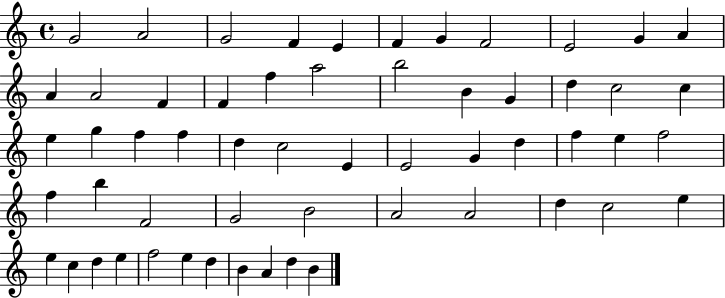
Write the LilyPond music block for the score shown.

{
  \clef treble
  \time 4/4
  \defaultTimeSignature
  \key c \major
  g'2 a'2 | g'2 f'4 e'4 | f'4 g'4 f'2 | e'2 g'4 a'4 | \break a'4 a'2 f'4 | f'4 f''4 a''2 | b''2 b'4 g'4 | d''4 c''2 c''4 | \break e''4 g''4 f''4 f''4 | d''4 c''2 e'4 | e'2 g'4 d''4 | f''4 e''4 f''2 | \break f''4 b''4 f'2 | g'2 b'2 | a'2 a'2 | d''4 c''2 e''4 | \break e''4 c''4 d''4 e''4 | f''2 e''4 d''4 | b'4 a'4 d''4 b'4 | \bar "|."
}